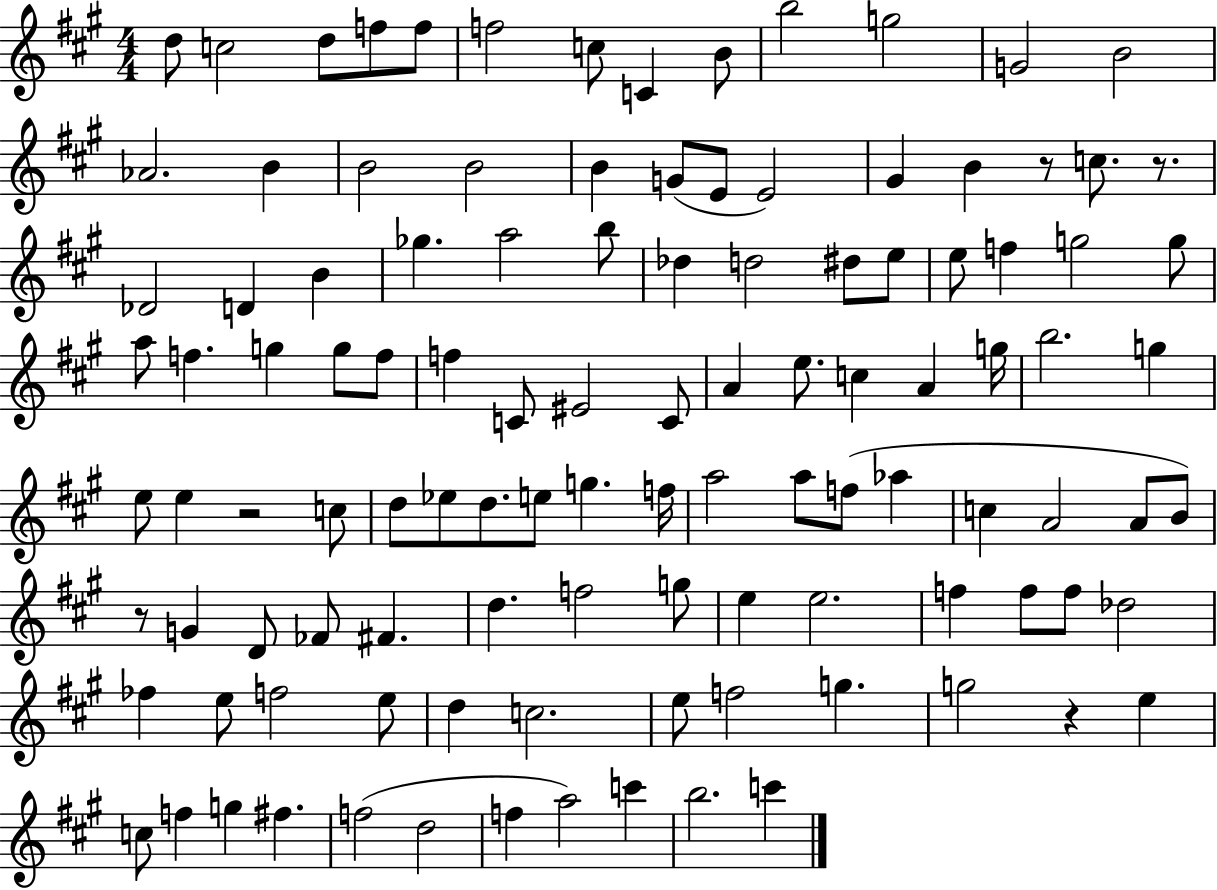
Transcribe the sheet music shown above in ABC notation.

X:1
T:
M:4/4
L:1/8
K:A
d =c4 d =f =f | =f4 =c =C2 B | b4 =g4 | =G4 B4 |
_A6 B2 | B4 B4 | B2 (=G E E4) | G2 B2 z =c3/2 z3/2 |
_D4 =D2 B2 | _g3 a4 b | _d2 =d4 ^d e | e =f2 =g4 =g |
a =f3 =g2 =g =f | =f2 =C ^E4 =C | A2 e3/2 =c2 A2 =g/2 | b6 =g2 |
e e2 z4 =c | d _e d3/2 =e =g3 =f/2 | a4 a (=f _a2 | =c2 A4 A B) |
z =G2 D _F ^F3 | d3 =f4 =g | e2 e6 | =f2 =f =f _d4 |
_f2 e =f4 e | d2 =c6 | e =f4 =g3 | =g4 z2 e2 |
=c =f2 =g2 ^f3 | (=f4 d4 | =f2 a4) =c'2 | b6 =c'2 |]